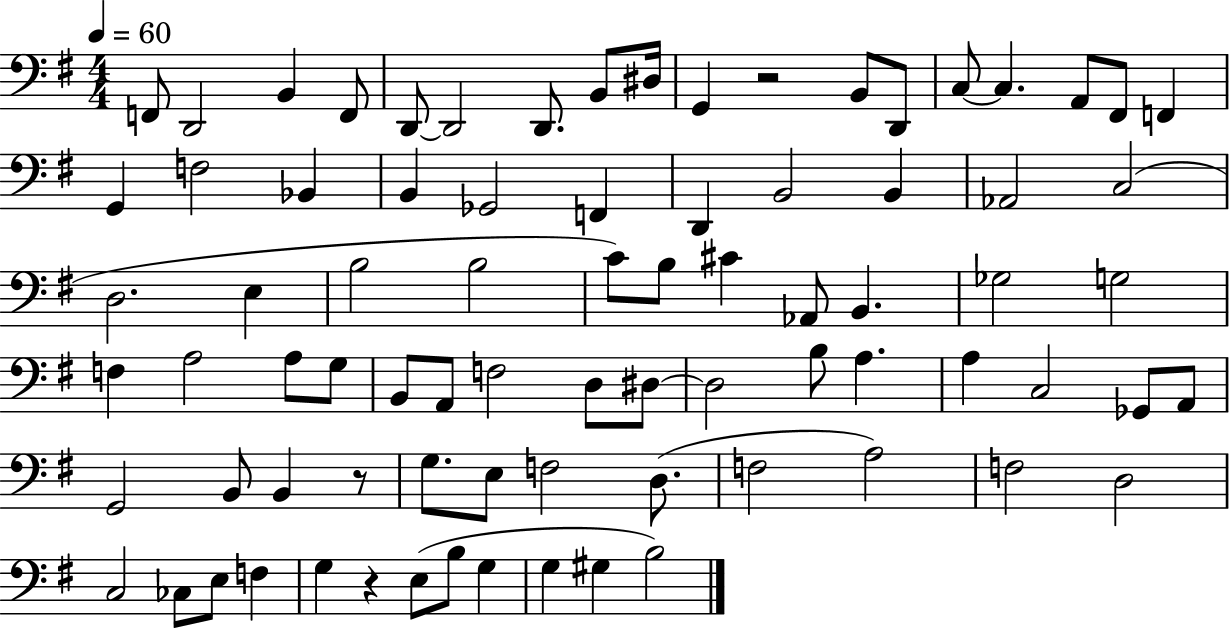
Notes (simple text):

F2/e D2/h B2/q F2/e D2/e D2/h D2/e. B2/e D#3/s G2/q R/h B2/e D2/e C3/e C3/q. A2/e F#2/e F2/q G2/q F3/h Bb2/q B2/q Gb2/h F2/q D2/q B2/h B2/q Ab2/h C3/h D3/h. E3/q B3/h B3/h C4/e B3/e C#4/q Ab2/e B2/q. Gb3/h G3/h F3/q A3/h A3/e G3/e B2/e A2/e F3/h D3/e D#3/e D#3/h B3/e A3/q. A3/q C3/h Gb2/e A2/e G2/h B2/e B2/q R/e G3/e. E3/e F3/h D3/e. F3/h A3/h F3/h D3/h C3/h Cb3/e E3/e F3/q G3/q R/q E3/e B3/e G3/q G3/q G#3/q B3/h